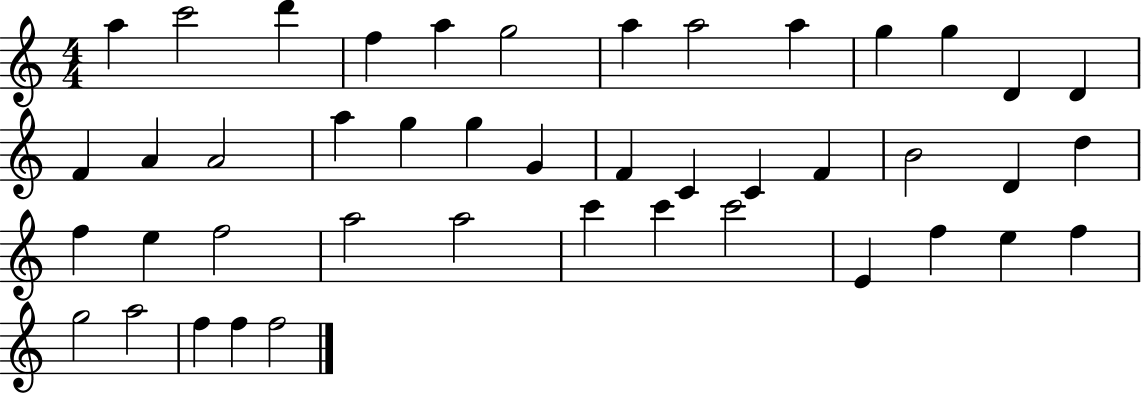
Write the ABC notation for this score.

X:1
T:
M:4/4
L:1/8
K:C
a2 c'4 d'2 | f2 a2 g4 | a2 a4 a2 | g2 g2 D2 D2 |
F2 A2 A4 | a2 g2 g2 G2 | F2 C2 C2 F2 | B4 D2 d2 |
f2 e2 f4 | a4 a4 | c'2 c'2 c'4 | E2 f2 e2 f2 |
g4 a4 | f2 f2 f4 |]